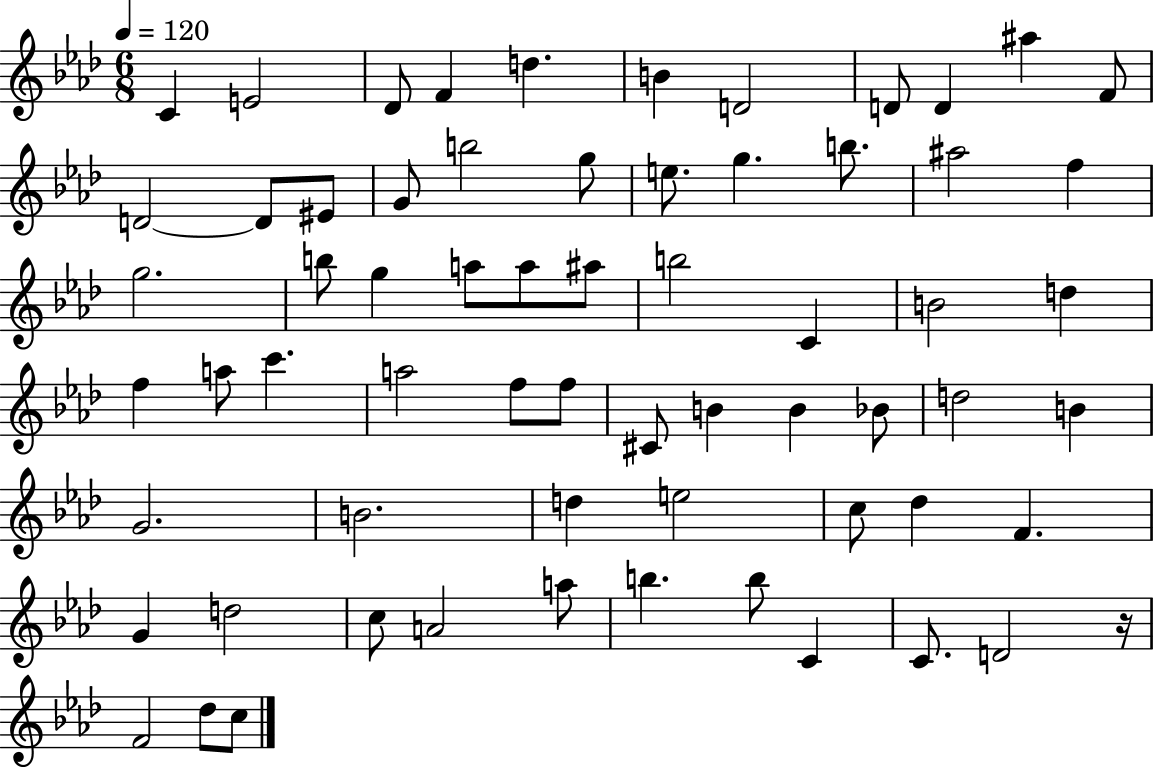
{
  \clef treble
  \numericTimeSignature
  \time 6/8
  \key aes \major
  \tempo 4 = 120
  c'4 e'2 | des'8 f'4 d''4. | b'4 d'2 | d'8 d'4 ais''4 f'8 | \break d'2~ d'8 eis'8 | g'8 b''2 g''8 | e''8. g''4. b''8. | ais''2 f''4 | \break g''2. | b''8 g''4 a''8 a''8 ais''8 | b''2 c'4 | b'2 d''4 | \break f''4 a''8 c'''4. | a''2 f''8 f''8 | cis'8 b'4 b'4 bes'8 | d''2 b'4 | \break g'2. | b'2. | d''4 e''2 | c''8 des''4 f'4. | \break g'4 d''2 | c''8 a'2 a''8 | b''4. b''8 c'4 | c'8. d'2 r16 | \break f'2 des''8 c''8 | \bar "|."
}